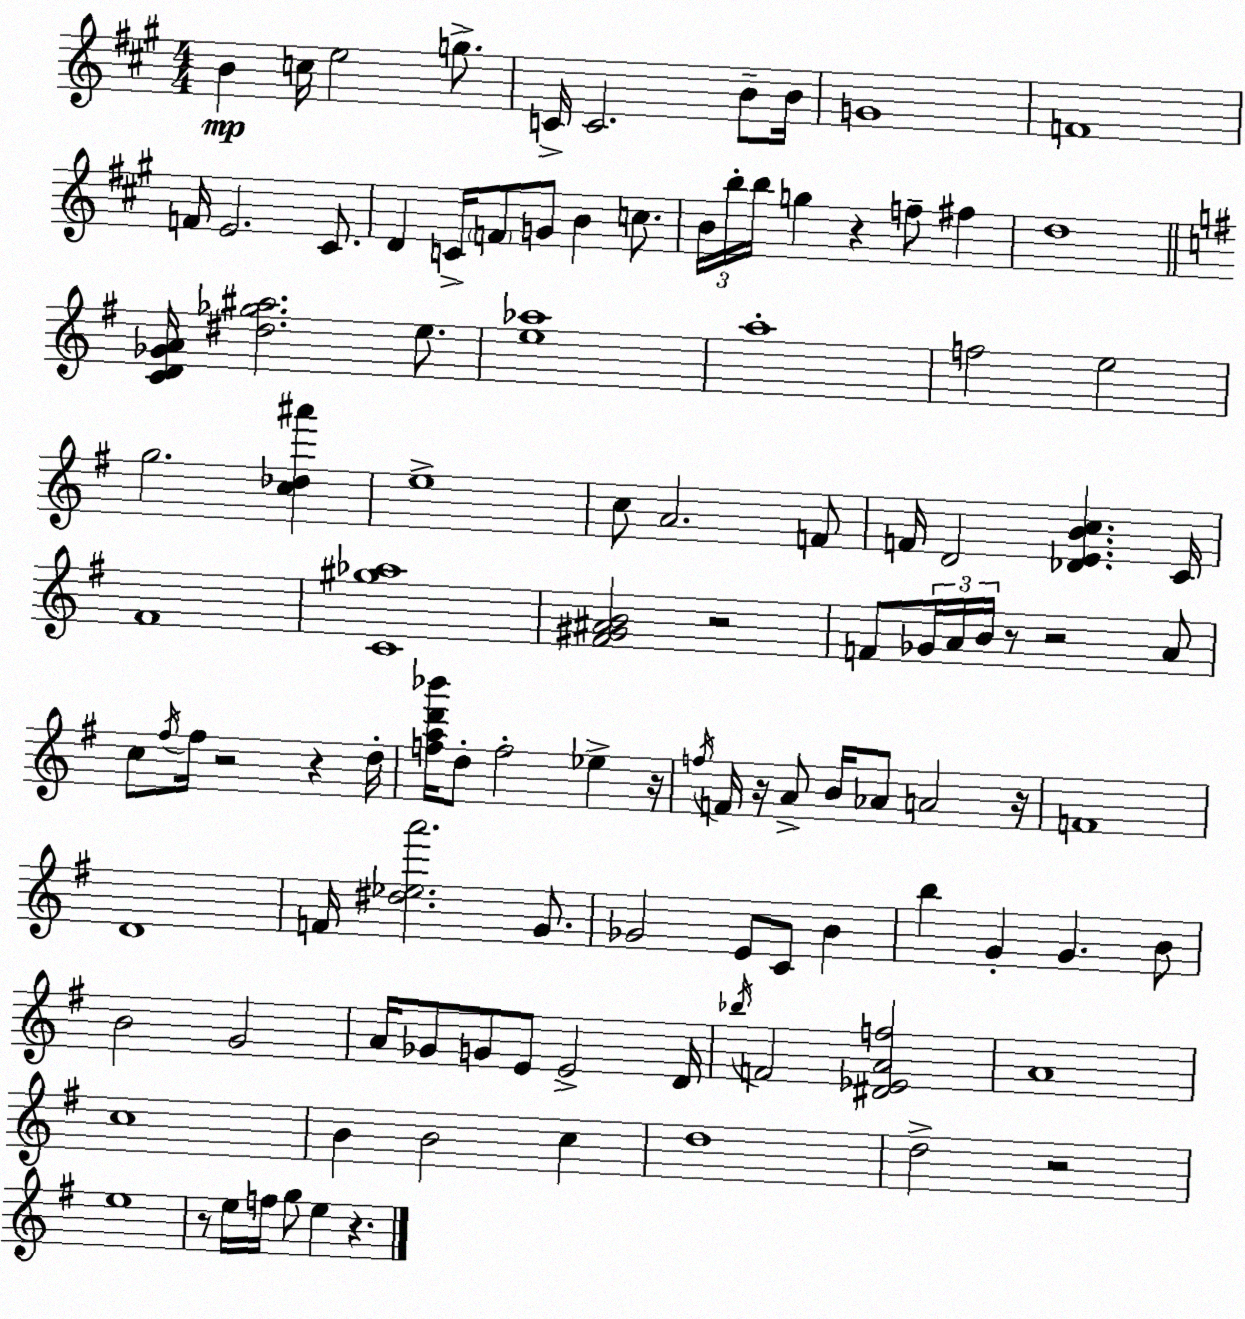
X:1
T:
M:4/4
L:1/8
K:A
!mp!B2 =c/2 e4 !accent!=g3/2 | !accent!=C/2 =C6 !tenuto!B B/2 | =G8 | =F8 |
=F/2 E6 C3/2 | D2 !accent!=C/2 =F =G B2 =c3/2 | (3B/2 .b/2 b/2 =g2 z2 !tenuto!=f ^f2 | d8 ||
K:G
[CD_GA]/2 [^d_g^a]6 e3/2 | [e_a]8 | .a8 | =f4 e4 |
g6 [c_d^a']2 | !accent!e8 | c A6 =F | =F/2 D4 [_DEBc]3 C/2 |
F8 | [C^g_a]8 | [F^G^AB]4 z4 | =F (3_G/2 A/2 B/2 z z4 A |
c {/f/2} f/2 z4 z2 .d/2 | [=fad'_b']/2 .d .=f4 !accent!_e2 z/2 | {/=f/2} =F/2 z/2 !accent!A B/2 _A =A4 z/2 | =F8 |
D8 | =F/2 [^d_ea']6 G3/2 | _G4 E C B2 | b2 .G2 G3 B |
B4 G4 | A/2 _G =G E !accent!E4 D/2 | {/_b/2} =F4 [^D_EA=f]4 | A8 |
c8 | B2 B4 c2 | d8 | !accent!d4 z4 |
e8 | z e/2 =f/2 g e2 z3 |]